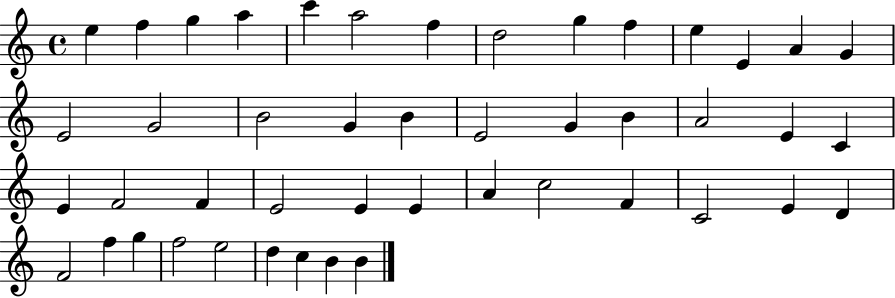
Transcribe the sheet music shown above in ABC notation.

X:1
T:
M:C
L:1/8
K:C
e2 f2 g2 a2 | c'2 a4 f2 | d4 g2 f2 | e2 E2 A2 G2 |
E4 G4 | B4 G2 B2 | E4 G2 B2 | A4 E2 C2 |
E2 F4 F2 | E4 E2 E2 | A2 c4 F2 | C4 E2 D2 |
F4 f2 g2 | f4 e4 | d2 c2 B2 B2 |]